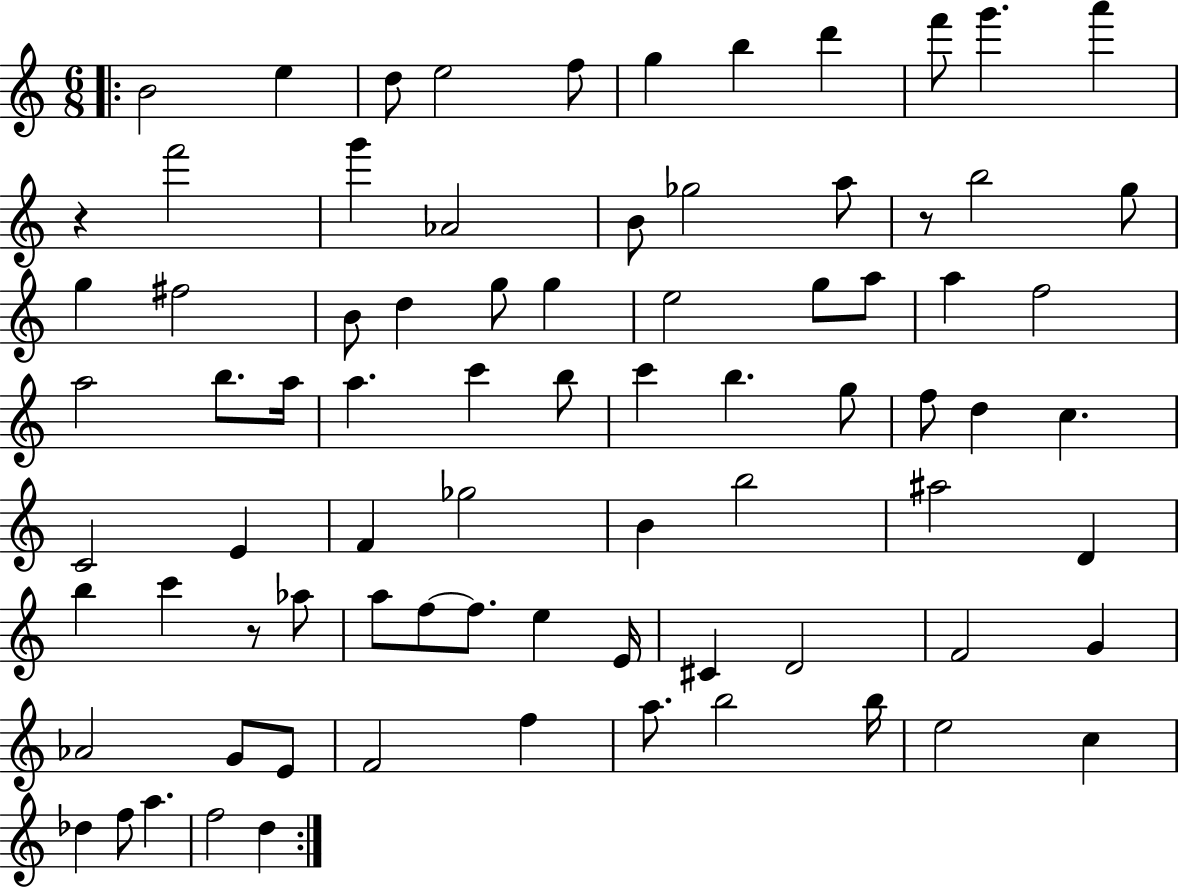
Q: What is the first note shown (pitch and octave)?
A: B4